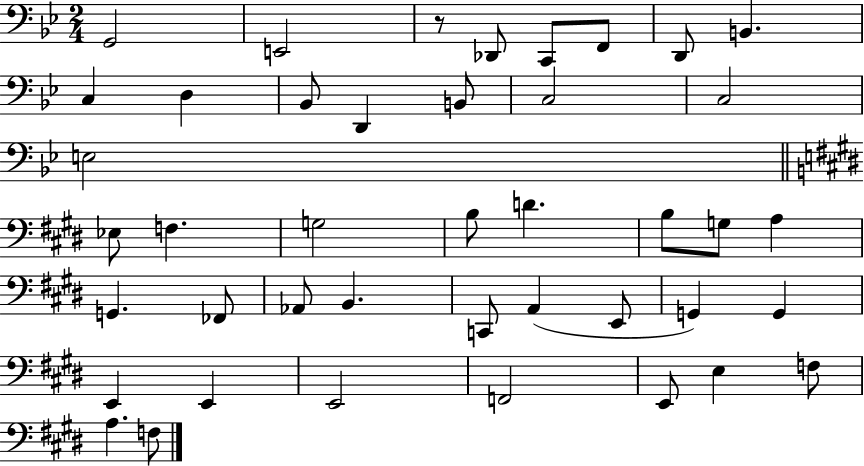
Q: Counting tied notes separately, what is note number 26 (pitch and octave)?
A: Ab2